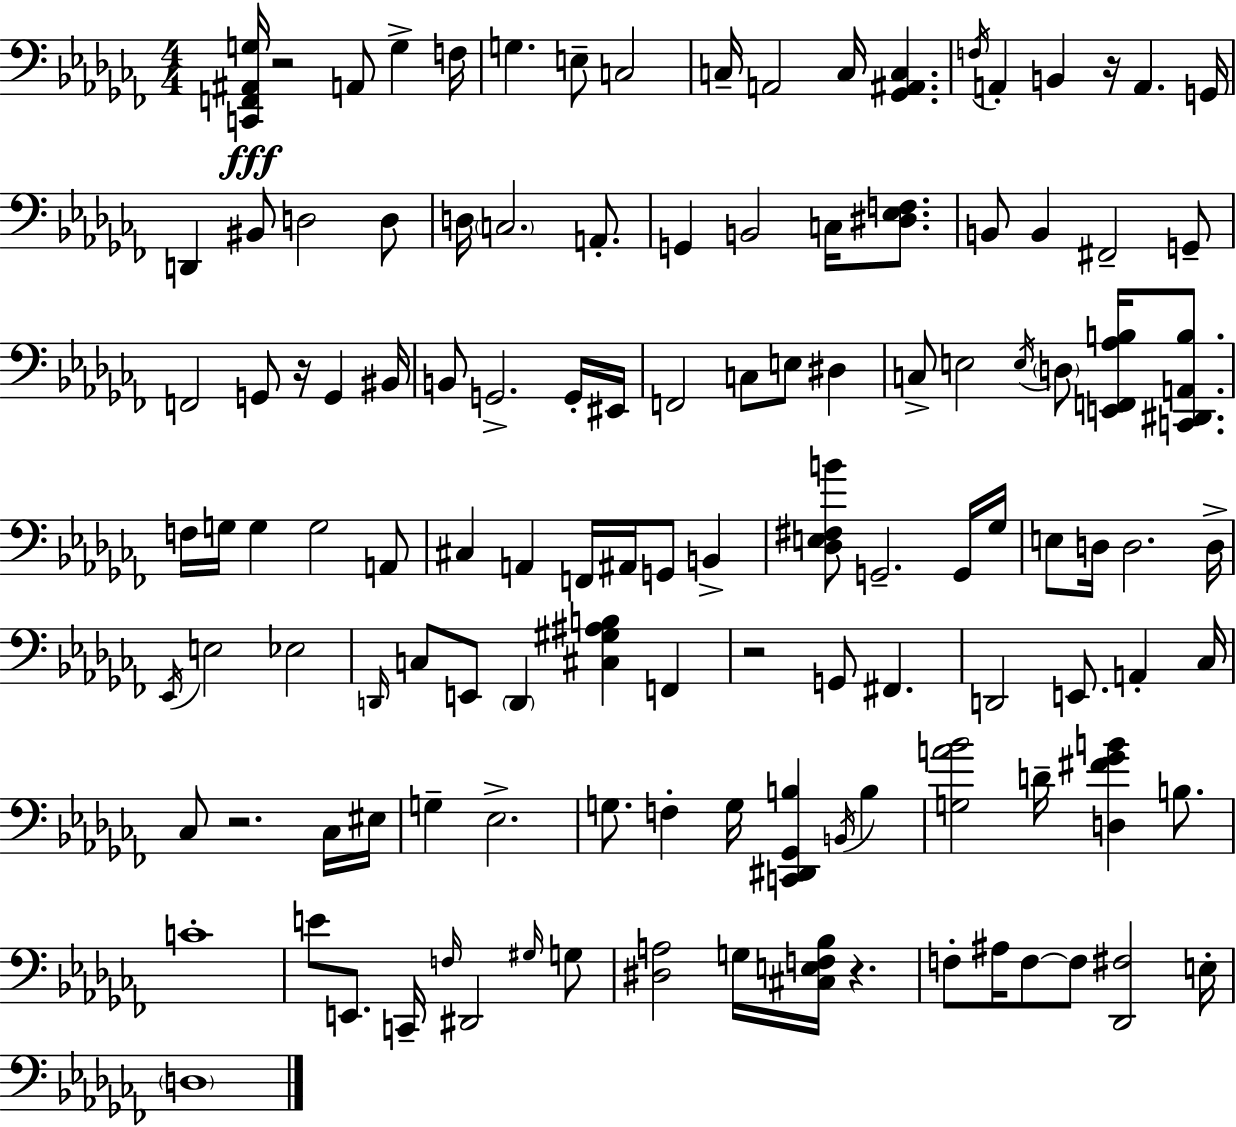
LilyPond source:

{
  \clef bass
  \numericTimeSignature
  \time 4/4
  \key aes \minor
  <c, f, ais, g>16\fff r2 a,8 g4-> f16 | g4. e8-- c2 | c16-- a,2 c16 <ges, ais, c>4. | \acciaccatura { f16 } a,4-. b,4 r16 a,4. g,16 | \break d,4 bis,8 d2 d8 | d16 \parenthesize c2. a,8.-. | g,4 b,2 c16 <dis ees f>8. | b,8 b,4 fis,2-- g,8-- | \break f,2 g,8 r16 g,4 bis,16 | b,8 g,2.-> g,16-. eis,16 | f,2 c8 e8 dis4 | c8-> e2 \acciaccatura { e16 } \parenthesize d8 <e, f, aes b>16 <c, dis, a, b>8. | \break f16 g16 g4 g2 a,8 | cis4 a,4 f,16 ais,16 g,8 b,4-> | <des e fis b'>8 g,2.-- g,16 ges16 | e8 d16 d2. d16-> | \break \acciaccatura { ees,16 } e2 ees2 | \grace { d,16 } c8 e,8 \parenthesize d,4 <cis gis ais b>4 f,4 | r2 g,8 fis,4. | d,2 e,8. a,4-. ces16 | \break ces8 r2. ces16 eis16 | g4-- ees2.-> | g8. f4-. g16 <c, dis, ges, b>4 \acciaccatura { b,16 } b4 | <g a' bes'>2 d'16-- <d fis' ges' b'>4 b8. | \break c'1-. | e'8 e,8. c,16-- \grace { f16 } dis,2 \grace { gis16 } g8 | <dis a>2 g16 <cis e f bes>16 r4. | f8-. ais16 f8~ f8 <des, fis>2 e16-. | \break \parenthesize d1 | \bar "|."
}